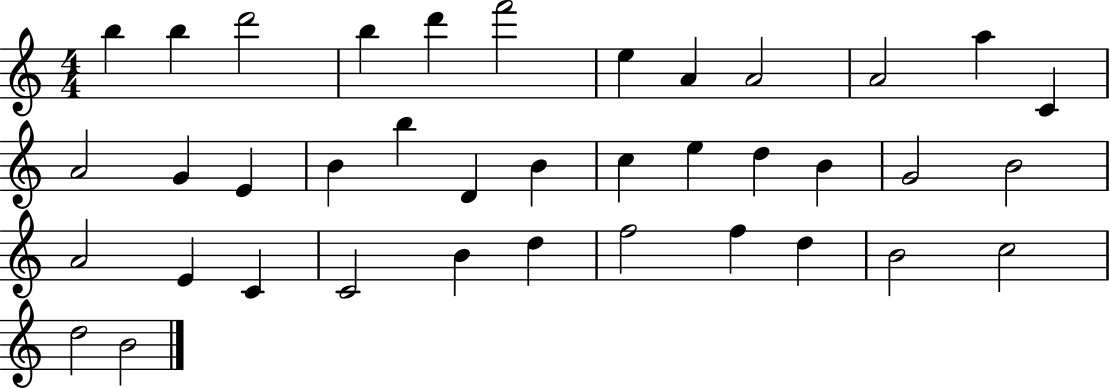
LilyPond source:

{
  \clef treble
  \numericTimeSignature
  \time 4/4
  \key c \major
  b''4 b''4 d'''2 | b''4 d'''4 f'''2 | e''4 a'4 a'2 | a'2 a''4 c'4 | \break a'2 g'4 e'4 | b'4 b''4 d'4 b'4 | c''4 e''4 d''4 b'4 | g'2 b'2 | \break a'2 e'4 c'4 | c'2 b'4 d''4 | f''2 f''4 d''4 | b'2 c''2 | \break d''2 b'2 | \bar "|."
}